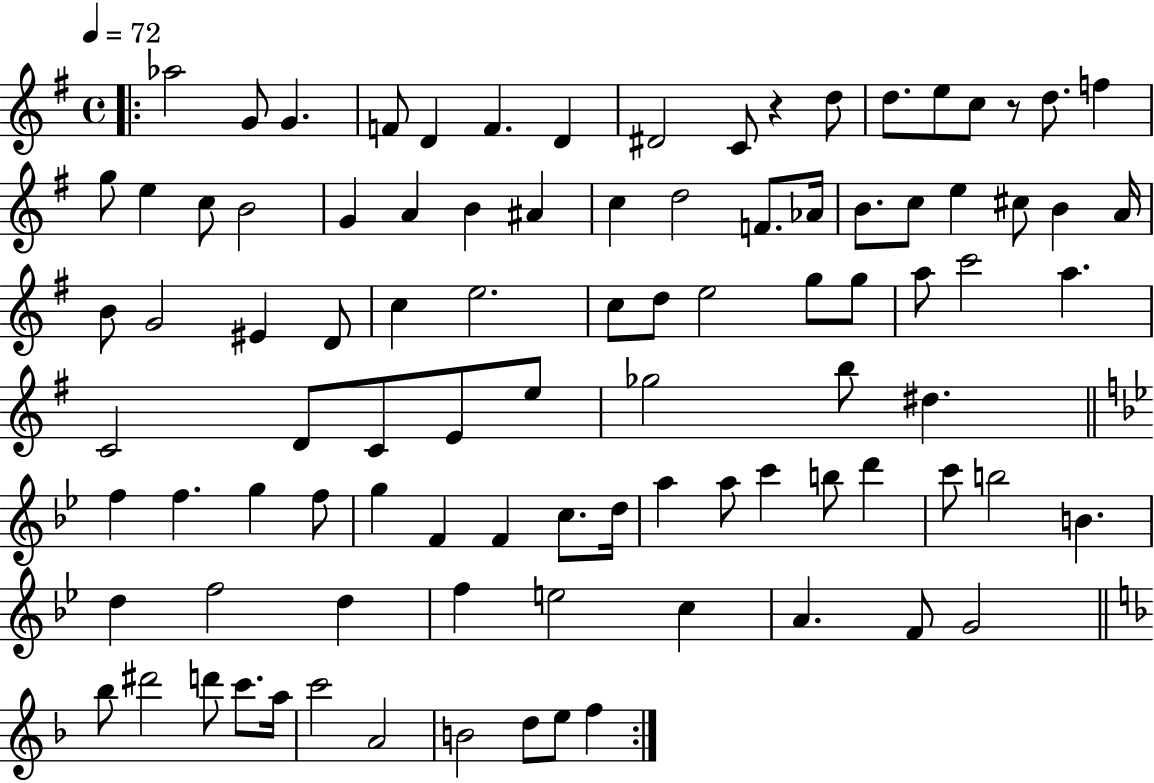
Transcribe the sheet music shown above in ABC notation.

X:1
T:
M:C
L:1/8
Q:1/4=72
K:G
|: _a4 G G3 | =F D2 =F3 D2 | ^D4 C z2 =d | d3/2 e c z d3/2 =f2 |
g e2 c B4 | G2 A2 B2 ^A2 | c2 d4 =F3/2 _A/2 | B3/2 c e2 ^c B2 A/2 |
B G4 ^E2 D | c2 e6 | c d e4 g g | a c'4 a3 |
C4 D C E e | _g4 b ^d3 ||
K:Gm
f2 f3 g2 f | g2 F2 F2 c3/2 d/2 | a2 a c'2 =b d'2 | c' =b4 =B3 |
d2 f4 d2 | f2 =e4 c2 | A3 F G4 ||
K:F
b ^d'4 =d' c'3/2 a/2 | c'4 A4 | =B4 d e f2 :|